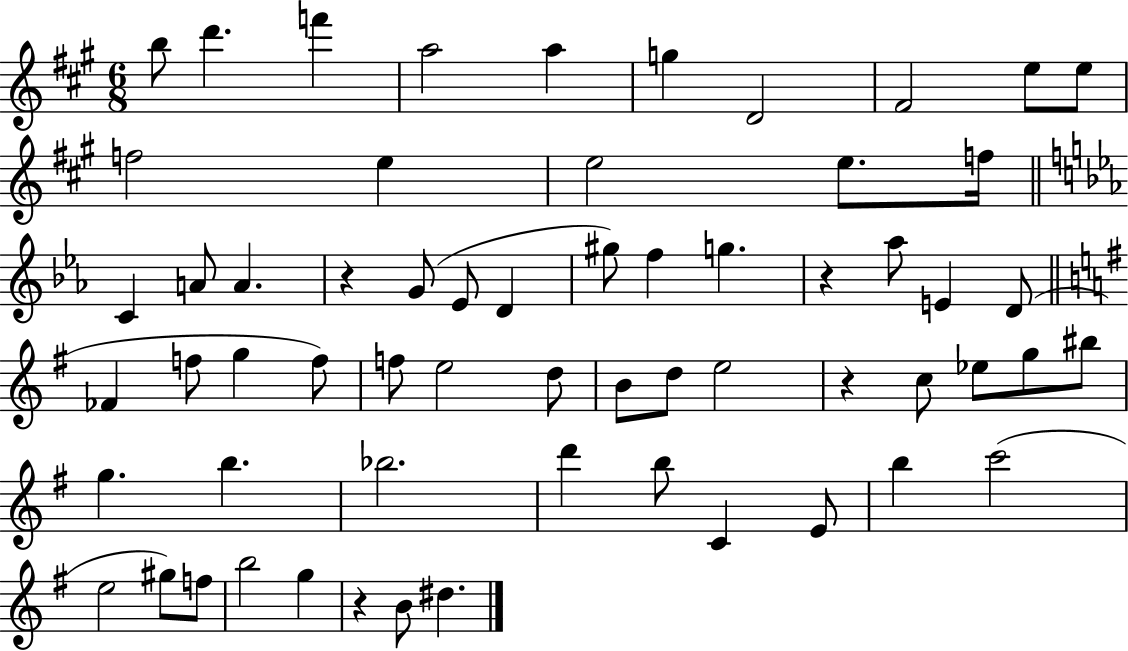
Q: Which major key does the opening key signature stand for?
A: A major